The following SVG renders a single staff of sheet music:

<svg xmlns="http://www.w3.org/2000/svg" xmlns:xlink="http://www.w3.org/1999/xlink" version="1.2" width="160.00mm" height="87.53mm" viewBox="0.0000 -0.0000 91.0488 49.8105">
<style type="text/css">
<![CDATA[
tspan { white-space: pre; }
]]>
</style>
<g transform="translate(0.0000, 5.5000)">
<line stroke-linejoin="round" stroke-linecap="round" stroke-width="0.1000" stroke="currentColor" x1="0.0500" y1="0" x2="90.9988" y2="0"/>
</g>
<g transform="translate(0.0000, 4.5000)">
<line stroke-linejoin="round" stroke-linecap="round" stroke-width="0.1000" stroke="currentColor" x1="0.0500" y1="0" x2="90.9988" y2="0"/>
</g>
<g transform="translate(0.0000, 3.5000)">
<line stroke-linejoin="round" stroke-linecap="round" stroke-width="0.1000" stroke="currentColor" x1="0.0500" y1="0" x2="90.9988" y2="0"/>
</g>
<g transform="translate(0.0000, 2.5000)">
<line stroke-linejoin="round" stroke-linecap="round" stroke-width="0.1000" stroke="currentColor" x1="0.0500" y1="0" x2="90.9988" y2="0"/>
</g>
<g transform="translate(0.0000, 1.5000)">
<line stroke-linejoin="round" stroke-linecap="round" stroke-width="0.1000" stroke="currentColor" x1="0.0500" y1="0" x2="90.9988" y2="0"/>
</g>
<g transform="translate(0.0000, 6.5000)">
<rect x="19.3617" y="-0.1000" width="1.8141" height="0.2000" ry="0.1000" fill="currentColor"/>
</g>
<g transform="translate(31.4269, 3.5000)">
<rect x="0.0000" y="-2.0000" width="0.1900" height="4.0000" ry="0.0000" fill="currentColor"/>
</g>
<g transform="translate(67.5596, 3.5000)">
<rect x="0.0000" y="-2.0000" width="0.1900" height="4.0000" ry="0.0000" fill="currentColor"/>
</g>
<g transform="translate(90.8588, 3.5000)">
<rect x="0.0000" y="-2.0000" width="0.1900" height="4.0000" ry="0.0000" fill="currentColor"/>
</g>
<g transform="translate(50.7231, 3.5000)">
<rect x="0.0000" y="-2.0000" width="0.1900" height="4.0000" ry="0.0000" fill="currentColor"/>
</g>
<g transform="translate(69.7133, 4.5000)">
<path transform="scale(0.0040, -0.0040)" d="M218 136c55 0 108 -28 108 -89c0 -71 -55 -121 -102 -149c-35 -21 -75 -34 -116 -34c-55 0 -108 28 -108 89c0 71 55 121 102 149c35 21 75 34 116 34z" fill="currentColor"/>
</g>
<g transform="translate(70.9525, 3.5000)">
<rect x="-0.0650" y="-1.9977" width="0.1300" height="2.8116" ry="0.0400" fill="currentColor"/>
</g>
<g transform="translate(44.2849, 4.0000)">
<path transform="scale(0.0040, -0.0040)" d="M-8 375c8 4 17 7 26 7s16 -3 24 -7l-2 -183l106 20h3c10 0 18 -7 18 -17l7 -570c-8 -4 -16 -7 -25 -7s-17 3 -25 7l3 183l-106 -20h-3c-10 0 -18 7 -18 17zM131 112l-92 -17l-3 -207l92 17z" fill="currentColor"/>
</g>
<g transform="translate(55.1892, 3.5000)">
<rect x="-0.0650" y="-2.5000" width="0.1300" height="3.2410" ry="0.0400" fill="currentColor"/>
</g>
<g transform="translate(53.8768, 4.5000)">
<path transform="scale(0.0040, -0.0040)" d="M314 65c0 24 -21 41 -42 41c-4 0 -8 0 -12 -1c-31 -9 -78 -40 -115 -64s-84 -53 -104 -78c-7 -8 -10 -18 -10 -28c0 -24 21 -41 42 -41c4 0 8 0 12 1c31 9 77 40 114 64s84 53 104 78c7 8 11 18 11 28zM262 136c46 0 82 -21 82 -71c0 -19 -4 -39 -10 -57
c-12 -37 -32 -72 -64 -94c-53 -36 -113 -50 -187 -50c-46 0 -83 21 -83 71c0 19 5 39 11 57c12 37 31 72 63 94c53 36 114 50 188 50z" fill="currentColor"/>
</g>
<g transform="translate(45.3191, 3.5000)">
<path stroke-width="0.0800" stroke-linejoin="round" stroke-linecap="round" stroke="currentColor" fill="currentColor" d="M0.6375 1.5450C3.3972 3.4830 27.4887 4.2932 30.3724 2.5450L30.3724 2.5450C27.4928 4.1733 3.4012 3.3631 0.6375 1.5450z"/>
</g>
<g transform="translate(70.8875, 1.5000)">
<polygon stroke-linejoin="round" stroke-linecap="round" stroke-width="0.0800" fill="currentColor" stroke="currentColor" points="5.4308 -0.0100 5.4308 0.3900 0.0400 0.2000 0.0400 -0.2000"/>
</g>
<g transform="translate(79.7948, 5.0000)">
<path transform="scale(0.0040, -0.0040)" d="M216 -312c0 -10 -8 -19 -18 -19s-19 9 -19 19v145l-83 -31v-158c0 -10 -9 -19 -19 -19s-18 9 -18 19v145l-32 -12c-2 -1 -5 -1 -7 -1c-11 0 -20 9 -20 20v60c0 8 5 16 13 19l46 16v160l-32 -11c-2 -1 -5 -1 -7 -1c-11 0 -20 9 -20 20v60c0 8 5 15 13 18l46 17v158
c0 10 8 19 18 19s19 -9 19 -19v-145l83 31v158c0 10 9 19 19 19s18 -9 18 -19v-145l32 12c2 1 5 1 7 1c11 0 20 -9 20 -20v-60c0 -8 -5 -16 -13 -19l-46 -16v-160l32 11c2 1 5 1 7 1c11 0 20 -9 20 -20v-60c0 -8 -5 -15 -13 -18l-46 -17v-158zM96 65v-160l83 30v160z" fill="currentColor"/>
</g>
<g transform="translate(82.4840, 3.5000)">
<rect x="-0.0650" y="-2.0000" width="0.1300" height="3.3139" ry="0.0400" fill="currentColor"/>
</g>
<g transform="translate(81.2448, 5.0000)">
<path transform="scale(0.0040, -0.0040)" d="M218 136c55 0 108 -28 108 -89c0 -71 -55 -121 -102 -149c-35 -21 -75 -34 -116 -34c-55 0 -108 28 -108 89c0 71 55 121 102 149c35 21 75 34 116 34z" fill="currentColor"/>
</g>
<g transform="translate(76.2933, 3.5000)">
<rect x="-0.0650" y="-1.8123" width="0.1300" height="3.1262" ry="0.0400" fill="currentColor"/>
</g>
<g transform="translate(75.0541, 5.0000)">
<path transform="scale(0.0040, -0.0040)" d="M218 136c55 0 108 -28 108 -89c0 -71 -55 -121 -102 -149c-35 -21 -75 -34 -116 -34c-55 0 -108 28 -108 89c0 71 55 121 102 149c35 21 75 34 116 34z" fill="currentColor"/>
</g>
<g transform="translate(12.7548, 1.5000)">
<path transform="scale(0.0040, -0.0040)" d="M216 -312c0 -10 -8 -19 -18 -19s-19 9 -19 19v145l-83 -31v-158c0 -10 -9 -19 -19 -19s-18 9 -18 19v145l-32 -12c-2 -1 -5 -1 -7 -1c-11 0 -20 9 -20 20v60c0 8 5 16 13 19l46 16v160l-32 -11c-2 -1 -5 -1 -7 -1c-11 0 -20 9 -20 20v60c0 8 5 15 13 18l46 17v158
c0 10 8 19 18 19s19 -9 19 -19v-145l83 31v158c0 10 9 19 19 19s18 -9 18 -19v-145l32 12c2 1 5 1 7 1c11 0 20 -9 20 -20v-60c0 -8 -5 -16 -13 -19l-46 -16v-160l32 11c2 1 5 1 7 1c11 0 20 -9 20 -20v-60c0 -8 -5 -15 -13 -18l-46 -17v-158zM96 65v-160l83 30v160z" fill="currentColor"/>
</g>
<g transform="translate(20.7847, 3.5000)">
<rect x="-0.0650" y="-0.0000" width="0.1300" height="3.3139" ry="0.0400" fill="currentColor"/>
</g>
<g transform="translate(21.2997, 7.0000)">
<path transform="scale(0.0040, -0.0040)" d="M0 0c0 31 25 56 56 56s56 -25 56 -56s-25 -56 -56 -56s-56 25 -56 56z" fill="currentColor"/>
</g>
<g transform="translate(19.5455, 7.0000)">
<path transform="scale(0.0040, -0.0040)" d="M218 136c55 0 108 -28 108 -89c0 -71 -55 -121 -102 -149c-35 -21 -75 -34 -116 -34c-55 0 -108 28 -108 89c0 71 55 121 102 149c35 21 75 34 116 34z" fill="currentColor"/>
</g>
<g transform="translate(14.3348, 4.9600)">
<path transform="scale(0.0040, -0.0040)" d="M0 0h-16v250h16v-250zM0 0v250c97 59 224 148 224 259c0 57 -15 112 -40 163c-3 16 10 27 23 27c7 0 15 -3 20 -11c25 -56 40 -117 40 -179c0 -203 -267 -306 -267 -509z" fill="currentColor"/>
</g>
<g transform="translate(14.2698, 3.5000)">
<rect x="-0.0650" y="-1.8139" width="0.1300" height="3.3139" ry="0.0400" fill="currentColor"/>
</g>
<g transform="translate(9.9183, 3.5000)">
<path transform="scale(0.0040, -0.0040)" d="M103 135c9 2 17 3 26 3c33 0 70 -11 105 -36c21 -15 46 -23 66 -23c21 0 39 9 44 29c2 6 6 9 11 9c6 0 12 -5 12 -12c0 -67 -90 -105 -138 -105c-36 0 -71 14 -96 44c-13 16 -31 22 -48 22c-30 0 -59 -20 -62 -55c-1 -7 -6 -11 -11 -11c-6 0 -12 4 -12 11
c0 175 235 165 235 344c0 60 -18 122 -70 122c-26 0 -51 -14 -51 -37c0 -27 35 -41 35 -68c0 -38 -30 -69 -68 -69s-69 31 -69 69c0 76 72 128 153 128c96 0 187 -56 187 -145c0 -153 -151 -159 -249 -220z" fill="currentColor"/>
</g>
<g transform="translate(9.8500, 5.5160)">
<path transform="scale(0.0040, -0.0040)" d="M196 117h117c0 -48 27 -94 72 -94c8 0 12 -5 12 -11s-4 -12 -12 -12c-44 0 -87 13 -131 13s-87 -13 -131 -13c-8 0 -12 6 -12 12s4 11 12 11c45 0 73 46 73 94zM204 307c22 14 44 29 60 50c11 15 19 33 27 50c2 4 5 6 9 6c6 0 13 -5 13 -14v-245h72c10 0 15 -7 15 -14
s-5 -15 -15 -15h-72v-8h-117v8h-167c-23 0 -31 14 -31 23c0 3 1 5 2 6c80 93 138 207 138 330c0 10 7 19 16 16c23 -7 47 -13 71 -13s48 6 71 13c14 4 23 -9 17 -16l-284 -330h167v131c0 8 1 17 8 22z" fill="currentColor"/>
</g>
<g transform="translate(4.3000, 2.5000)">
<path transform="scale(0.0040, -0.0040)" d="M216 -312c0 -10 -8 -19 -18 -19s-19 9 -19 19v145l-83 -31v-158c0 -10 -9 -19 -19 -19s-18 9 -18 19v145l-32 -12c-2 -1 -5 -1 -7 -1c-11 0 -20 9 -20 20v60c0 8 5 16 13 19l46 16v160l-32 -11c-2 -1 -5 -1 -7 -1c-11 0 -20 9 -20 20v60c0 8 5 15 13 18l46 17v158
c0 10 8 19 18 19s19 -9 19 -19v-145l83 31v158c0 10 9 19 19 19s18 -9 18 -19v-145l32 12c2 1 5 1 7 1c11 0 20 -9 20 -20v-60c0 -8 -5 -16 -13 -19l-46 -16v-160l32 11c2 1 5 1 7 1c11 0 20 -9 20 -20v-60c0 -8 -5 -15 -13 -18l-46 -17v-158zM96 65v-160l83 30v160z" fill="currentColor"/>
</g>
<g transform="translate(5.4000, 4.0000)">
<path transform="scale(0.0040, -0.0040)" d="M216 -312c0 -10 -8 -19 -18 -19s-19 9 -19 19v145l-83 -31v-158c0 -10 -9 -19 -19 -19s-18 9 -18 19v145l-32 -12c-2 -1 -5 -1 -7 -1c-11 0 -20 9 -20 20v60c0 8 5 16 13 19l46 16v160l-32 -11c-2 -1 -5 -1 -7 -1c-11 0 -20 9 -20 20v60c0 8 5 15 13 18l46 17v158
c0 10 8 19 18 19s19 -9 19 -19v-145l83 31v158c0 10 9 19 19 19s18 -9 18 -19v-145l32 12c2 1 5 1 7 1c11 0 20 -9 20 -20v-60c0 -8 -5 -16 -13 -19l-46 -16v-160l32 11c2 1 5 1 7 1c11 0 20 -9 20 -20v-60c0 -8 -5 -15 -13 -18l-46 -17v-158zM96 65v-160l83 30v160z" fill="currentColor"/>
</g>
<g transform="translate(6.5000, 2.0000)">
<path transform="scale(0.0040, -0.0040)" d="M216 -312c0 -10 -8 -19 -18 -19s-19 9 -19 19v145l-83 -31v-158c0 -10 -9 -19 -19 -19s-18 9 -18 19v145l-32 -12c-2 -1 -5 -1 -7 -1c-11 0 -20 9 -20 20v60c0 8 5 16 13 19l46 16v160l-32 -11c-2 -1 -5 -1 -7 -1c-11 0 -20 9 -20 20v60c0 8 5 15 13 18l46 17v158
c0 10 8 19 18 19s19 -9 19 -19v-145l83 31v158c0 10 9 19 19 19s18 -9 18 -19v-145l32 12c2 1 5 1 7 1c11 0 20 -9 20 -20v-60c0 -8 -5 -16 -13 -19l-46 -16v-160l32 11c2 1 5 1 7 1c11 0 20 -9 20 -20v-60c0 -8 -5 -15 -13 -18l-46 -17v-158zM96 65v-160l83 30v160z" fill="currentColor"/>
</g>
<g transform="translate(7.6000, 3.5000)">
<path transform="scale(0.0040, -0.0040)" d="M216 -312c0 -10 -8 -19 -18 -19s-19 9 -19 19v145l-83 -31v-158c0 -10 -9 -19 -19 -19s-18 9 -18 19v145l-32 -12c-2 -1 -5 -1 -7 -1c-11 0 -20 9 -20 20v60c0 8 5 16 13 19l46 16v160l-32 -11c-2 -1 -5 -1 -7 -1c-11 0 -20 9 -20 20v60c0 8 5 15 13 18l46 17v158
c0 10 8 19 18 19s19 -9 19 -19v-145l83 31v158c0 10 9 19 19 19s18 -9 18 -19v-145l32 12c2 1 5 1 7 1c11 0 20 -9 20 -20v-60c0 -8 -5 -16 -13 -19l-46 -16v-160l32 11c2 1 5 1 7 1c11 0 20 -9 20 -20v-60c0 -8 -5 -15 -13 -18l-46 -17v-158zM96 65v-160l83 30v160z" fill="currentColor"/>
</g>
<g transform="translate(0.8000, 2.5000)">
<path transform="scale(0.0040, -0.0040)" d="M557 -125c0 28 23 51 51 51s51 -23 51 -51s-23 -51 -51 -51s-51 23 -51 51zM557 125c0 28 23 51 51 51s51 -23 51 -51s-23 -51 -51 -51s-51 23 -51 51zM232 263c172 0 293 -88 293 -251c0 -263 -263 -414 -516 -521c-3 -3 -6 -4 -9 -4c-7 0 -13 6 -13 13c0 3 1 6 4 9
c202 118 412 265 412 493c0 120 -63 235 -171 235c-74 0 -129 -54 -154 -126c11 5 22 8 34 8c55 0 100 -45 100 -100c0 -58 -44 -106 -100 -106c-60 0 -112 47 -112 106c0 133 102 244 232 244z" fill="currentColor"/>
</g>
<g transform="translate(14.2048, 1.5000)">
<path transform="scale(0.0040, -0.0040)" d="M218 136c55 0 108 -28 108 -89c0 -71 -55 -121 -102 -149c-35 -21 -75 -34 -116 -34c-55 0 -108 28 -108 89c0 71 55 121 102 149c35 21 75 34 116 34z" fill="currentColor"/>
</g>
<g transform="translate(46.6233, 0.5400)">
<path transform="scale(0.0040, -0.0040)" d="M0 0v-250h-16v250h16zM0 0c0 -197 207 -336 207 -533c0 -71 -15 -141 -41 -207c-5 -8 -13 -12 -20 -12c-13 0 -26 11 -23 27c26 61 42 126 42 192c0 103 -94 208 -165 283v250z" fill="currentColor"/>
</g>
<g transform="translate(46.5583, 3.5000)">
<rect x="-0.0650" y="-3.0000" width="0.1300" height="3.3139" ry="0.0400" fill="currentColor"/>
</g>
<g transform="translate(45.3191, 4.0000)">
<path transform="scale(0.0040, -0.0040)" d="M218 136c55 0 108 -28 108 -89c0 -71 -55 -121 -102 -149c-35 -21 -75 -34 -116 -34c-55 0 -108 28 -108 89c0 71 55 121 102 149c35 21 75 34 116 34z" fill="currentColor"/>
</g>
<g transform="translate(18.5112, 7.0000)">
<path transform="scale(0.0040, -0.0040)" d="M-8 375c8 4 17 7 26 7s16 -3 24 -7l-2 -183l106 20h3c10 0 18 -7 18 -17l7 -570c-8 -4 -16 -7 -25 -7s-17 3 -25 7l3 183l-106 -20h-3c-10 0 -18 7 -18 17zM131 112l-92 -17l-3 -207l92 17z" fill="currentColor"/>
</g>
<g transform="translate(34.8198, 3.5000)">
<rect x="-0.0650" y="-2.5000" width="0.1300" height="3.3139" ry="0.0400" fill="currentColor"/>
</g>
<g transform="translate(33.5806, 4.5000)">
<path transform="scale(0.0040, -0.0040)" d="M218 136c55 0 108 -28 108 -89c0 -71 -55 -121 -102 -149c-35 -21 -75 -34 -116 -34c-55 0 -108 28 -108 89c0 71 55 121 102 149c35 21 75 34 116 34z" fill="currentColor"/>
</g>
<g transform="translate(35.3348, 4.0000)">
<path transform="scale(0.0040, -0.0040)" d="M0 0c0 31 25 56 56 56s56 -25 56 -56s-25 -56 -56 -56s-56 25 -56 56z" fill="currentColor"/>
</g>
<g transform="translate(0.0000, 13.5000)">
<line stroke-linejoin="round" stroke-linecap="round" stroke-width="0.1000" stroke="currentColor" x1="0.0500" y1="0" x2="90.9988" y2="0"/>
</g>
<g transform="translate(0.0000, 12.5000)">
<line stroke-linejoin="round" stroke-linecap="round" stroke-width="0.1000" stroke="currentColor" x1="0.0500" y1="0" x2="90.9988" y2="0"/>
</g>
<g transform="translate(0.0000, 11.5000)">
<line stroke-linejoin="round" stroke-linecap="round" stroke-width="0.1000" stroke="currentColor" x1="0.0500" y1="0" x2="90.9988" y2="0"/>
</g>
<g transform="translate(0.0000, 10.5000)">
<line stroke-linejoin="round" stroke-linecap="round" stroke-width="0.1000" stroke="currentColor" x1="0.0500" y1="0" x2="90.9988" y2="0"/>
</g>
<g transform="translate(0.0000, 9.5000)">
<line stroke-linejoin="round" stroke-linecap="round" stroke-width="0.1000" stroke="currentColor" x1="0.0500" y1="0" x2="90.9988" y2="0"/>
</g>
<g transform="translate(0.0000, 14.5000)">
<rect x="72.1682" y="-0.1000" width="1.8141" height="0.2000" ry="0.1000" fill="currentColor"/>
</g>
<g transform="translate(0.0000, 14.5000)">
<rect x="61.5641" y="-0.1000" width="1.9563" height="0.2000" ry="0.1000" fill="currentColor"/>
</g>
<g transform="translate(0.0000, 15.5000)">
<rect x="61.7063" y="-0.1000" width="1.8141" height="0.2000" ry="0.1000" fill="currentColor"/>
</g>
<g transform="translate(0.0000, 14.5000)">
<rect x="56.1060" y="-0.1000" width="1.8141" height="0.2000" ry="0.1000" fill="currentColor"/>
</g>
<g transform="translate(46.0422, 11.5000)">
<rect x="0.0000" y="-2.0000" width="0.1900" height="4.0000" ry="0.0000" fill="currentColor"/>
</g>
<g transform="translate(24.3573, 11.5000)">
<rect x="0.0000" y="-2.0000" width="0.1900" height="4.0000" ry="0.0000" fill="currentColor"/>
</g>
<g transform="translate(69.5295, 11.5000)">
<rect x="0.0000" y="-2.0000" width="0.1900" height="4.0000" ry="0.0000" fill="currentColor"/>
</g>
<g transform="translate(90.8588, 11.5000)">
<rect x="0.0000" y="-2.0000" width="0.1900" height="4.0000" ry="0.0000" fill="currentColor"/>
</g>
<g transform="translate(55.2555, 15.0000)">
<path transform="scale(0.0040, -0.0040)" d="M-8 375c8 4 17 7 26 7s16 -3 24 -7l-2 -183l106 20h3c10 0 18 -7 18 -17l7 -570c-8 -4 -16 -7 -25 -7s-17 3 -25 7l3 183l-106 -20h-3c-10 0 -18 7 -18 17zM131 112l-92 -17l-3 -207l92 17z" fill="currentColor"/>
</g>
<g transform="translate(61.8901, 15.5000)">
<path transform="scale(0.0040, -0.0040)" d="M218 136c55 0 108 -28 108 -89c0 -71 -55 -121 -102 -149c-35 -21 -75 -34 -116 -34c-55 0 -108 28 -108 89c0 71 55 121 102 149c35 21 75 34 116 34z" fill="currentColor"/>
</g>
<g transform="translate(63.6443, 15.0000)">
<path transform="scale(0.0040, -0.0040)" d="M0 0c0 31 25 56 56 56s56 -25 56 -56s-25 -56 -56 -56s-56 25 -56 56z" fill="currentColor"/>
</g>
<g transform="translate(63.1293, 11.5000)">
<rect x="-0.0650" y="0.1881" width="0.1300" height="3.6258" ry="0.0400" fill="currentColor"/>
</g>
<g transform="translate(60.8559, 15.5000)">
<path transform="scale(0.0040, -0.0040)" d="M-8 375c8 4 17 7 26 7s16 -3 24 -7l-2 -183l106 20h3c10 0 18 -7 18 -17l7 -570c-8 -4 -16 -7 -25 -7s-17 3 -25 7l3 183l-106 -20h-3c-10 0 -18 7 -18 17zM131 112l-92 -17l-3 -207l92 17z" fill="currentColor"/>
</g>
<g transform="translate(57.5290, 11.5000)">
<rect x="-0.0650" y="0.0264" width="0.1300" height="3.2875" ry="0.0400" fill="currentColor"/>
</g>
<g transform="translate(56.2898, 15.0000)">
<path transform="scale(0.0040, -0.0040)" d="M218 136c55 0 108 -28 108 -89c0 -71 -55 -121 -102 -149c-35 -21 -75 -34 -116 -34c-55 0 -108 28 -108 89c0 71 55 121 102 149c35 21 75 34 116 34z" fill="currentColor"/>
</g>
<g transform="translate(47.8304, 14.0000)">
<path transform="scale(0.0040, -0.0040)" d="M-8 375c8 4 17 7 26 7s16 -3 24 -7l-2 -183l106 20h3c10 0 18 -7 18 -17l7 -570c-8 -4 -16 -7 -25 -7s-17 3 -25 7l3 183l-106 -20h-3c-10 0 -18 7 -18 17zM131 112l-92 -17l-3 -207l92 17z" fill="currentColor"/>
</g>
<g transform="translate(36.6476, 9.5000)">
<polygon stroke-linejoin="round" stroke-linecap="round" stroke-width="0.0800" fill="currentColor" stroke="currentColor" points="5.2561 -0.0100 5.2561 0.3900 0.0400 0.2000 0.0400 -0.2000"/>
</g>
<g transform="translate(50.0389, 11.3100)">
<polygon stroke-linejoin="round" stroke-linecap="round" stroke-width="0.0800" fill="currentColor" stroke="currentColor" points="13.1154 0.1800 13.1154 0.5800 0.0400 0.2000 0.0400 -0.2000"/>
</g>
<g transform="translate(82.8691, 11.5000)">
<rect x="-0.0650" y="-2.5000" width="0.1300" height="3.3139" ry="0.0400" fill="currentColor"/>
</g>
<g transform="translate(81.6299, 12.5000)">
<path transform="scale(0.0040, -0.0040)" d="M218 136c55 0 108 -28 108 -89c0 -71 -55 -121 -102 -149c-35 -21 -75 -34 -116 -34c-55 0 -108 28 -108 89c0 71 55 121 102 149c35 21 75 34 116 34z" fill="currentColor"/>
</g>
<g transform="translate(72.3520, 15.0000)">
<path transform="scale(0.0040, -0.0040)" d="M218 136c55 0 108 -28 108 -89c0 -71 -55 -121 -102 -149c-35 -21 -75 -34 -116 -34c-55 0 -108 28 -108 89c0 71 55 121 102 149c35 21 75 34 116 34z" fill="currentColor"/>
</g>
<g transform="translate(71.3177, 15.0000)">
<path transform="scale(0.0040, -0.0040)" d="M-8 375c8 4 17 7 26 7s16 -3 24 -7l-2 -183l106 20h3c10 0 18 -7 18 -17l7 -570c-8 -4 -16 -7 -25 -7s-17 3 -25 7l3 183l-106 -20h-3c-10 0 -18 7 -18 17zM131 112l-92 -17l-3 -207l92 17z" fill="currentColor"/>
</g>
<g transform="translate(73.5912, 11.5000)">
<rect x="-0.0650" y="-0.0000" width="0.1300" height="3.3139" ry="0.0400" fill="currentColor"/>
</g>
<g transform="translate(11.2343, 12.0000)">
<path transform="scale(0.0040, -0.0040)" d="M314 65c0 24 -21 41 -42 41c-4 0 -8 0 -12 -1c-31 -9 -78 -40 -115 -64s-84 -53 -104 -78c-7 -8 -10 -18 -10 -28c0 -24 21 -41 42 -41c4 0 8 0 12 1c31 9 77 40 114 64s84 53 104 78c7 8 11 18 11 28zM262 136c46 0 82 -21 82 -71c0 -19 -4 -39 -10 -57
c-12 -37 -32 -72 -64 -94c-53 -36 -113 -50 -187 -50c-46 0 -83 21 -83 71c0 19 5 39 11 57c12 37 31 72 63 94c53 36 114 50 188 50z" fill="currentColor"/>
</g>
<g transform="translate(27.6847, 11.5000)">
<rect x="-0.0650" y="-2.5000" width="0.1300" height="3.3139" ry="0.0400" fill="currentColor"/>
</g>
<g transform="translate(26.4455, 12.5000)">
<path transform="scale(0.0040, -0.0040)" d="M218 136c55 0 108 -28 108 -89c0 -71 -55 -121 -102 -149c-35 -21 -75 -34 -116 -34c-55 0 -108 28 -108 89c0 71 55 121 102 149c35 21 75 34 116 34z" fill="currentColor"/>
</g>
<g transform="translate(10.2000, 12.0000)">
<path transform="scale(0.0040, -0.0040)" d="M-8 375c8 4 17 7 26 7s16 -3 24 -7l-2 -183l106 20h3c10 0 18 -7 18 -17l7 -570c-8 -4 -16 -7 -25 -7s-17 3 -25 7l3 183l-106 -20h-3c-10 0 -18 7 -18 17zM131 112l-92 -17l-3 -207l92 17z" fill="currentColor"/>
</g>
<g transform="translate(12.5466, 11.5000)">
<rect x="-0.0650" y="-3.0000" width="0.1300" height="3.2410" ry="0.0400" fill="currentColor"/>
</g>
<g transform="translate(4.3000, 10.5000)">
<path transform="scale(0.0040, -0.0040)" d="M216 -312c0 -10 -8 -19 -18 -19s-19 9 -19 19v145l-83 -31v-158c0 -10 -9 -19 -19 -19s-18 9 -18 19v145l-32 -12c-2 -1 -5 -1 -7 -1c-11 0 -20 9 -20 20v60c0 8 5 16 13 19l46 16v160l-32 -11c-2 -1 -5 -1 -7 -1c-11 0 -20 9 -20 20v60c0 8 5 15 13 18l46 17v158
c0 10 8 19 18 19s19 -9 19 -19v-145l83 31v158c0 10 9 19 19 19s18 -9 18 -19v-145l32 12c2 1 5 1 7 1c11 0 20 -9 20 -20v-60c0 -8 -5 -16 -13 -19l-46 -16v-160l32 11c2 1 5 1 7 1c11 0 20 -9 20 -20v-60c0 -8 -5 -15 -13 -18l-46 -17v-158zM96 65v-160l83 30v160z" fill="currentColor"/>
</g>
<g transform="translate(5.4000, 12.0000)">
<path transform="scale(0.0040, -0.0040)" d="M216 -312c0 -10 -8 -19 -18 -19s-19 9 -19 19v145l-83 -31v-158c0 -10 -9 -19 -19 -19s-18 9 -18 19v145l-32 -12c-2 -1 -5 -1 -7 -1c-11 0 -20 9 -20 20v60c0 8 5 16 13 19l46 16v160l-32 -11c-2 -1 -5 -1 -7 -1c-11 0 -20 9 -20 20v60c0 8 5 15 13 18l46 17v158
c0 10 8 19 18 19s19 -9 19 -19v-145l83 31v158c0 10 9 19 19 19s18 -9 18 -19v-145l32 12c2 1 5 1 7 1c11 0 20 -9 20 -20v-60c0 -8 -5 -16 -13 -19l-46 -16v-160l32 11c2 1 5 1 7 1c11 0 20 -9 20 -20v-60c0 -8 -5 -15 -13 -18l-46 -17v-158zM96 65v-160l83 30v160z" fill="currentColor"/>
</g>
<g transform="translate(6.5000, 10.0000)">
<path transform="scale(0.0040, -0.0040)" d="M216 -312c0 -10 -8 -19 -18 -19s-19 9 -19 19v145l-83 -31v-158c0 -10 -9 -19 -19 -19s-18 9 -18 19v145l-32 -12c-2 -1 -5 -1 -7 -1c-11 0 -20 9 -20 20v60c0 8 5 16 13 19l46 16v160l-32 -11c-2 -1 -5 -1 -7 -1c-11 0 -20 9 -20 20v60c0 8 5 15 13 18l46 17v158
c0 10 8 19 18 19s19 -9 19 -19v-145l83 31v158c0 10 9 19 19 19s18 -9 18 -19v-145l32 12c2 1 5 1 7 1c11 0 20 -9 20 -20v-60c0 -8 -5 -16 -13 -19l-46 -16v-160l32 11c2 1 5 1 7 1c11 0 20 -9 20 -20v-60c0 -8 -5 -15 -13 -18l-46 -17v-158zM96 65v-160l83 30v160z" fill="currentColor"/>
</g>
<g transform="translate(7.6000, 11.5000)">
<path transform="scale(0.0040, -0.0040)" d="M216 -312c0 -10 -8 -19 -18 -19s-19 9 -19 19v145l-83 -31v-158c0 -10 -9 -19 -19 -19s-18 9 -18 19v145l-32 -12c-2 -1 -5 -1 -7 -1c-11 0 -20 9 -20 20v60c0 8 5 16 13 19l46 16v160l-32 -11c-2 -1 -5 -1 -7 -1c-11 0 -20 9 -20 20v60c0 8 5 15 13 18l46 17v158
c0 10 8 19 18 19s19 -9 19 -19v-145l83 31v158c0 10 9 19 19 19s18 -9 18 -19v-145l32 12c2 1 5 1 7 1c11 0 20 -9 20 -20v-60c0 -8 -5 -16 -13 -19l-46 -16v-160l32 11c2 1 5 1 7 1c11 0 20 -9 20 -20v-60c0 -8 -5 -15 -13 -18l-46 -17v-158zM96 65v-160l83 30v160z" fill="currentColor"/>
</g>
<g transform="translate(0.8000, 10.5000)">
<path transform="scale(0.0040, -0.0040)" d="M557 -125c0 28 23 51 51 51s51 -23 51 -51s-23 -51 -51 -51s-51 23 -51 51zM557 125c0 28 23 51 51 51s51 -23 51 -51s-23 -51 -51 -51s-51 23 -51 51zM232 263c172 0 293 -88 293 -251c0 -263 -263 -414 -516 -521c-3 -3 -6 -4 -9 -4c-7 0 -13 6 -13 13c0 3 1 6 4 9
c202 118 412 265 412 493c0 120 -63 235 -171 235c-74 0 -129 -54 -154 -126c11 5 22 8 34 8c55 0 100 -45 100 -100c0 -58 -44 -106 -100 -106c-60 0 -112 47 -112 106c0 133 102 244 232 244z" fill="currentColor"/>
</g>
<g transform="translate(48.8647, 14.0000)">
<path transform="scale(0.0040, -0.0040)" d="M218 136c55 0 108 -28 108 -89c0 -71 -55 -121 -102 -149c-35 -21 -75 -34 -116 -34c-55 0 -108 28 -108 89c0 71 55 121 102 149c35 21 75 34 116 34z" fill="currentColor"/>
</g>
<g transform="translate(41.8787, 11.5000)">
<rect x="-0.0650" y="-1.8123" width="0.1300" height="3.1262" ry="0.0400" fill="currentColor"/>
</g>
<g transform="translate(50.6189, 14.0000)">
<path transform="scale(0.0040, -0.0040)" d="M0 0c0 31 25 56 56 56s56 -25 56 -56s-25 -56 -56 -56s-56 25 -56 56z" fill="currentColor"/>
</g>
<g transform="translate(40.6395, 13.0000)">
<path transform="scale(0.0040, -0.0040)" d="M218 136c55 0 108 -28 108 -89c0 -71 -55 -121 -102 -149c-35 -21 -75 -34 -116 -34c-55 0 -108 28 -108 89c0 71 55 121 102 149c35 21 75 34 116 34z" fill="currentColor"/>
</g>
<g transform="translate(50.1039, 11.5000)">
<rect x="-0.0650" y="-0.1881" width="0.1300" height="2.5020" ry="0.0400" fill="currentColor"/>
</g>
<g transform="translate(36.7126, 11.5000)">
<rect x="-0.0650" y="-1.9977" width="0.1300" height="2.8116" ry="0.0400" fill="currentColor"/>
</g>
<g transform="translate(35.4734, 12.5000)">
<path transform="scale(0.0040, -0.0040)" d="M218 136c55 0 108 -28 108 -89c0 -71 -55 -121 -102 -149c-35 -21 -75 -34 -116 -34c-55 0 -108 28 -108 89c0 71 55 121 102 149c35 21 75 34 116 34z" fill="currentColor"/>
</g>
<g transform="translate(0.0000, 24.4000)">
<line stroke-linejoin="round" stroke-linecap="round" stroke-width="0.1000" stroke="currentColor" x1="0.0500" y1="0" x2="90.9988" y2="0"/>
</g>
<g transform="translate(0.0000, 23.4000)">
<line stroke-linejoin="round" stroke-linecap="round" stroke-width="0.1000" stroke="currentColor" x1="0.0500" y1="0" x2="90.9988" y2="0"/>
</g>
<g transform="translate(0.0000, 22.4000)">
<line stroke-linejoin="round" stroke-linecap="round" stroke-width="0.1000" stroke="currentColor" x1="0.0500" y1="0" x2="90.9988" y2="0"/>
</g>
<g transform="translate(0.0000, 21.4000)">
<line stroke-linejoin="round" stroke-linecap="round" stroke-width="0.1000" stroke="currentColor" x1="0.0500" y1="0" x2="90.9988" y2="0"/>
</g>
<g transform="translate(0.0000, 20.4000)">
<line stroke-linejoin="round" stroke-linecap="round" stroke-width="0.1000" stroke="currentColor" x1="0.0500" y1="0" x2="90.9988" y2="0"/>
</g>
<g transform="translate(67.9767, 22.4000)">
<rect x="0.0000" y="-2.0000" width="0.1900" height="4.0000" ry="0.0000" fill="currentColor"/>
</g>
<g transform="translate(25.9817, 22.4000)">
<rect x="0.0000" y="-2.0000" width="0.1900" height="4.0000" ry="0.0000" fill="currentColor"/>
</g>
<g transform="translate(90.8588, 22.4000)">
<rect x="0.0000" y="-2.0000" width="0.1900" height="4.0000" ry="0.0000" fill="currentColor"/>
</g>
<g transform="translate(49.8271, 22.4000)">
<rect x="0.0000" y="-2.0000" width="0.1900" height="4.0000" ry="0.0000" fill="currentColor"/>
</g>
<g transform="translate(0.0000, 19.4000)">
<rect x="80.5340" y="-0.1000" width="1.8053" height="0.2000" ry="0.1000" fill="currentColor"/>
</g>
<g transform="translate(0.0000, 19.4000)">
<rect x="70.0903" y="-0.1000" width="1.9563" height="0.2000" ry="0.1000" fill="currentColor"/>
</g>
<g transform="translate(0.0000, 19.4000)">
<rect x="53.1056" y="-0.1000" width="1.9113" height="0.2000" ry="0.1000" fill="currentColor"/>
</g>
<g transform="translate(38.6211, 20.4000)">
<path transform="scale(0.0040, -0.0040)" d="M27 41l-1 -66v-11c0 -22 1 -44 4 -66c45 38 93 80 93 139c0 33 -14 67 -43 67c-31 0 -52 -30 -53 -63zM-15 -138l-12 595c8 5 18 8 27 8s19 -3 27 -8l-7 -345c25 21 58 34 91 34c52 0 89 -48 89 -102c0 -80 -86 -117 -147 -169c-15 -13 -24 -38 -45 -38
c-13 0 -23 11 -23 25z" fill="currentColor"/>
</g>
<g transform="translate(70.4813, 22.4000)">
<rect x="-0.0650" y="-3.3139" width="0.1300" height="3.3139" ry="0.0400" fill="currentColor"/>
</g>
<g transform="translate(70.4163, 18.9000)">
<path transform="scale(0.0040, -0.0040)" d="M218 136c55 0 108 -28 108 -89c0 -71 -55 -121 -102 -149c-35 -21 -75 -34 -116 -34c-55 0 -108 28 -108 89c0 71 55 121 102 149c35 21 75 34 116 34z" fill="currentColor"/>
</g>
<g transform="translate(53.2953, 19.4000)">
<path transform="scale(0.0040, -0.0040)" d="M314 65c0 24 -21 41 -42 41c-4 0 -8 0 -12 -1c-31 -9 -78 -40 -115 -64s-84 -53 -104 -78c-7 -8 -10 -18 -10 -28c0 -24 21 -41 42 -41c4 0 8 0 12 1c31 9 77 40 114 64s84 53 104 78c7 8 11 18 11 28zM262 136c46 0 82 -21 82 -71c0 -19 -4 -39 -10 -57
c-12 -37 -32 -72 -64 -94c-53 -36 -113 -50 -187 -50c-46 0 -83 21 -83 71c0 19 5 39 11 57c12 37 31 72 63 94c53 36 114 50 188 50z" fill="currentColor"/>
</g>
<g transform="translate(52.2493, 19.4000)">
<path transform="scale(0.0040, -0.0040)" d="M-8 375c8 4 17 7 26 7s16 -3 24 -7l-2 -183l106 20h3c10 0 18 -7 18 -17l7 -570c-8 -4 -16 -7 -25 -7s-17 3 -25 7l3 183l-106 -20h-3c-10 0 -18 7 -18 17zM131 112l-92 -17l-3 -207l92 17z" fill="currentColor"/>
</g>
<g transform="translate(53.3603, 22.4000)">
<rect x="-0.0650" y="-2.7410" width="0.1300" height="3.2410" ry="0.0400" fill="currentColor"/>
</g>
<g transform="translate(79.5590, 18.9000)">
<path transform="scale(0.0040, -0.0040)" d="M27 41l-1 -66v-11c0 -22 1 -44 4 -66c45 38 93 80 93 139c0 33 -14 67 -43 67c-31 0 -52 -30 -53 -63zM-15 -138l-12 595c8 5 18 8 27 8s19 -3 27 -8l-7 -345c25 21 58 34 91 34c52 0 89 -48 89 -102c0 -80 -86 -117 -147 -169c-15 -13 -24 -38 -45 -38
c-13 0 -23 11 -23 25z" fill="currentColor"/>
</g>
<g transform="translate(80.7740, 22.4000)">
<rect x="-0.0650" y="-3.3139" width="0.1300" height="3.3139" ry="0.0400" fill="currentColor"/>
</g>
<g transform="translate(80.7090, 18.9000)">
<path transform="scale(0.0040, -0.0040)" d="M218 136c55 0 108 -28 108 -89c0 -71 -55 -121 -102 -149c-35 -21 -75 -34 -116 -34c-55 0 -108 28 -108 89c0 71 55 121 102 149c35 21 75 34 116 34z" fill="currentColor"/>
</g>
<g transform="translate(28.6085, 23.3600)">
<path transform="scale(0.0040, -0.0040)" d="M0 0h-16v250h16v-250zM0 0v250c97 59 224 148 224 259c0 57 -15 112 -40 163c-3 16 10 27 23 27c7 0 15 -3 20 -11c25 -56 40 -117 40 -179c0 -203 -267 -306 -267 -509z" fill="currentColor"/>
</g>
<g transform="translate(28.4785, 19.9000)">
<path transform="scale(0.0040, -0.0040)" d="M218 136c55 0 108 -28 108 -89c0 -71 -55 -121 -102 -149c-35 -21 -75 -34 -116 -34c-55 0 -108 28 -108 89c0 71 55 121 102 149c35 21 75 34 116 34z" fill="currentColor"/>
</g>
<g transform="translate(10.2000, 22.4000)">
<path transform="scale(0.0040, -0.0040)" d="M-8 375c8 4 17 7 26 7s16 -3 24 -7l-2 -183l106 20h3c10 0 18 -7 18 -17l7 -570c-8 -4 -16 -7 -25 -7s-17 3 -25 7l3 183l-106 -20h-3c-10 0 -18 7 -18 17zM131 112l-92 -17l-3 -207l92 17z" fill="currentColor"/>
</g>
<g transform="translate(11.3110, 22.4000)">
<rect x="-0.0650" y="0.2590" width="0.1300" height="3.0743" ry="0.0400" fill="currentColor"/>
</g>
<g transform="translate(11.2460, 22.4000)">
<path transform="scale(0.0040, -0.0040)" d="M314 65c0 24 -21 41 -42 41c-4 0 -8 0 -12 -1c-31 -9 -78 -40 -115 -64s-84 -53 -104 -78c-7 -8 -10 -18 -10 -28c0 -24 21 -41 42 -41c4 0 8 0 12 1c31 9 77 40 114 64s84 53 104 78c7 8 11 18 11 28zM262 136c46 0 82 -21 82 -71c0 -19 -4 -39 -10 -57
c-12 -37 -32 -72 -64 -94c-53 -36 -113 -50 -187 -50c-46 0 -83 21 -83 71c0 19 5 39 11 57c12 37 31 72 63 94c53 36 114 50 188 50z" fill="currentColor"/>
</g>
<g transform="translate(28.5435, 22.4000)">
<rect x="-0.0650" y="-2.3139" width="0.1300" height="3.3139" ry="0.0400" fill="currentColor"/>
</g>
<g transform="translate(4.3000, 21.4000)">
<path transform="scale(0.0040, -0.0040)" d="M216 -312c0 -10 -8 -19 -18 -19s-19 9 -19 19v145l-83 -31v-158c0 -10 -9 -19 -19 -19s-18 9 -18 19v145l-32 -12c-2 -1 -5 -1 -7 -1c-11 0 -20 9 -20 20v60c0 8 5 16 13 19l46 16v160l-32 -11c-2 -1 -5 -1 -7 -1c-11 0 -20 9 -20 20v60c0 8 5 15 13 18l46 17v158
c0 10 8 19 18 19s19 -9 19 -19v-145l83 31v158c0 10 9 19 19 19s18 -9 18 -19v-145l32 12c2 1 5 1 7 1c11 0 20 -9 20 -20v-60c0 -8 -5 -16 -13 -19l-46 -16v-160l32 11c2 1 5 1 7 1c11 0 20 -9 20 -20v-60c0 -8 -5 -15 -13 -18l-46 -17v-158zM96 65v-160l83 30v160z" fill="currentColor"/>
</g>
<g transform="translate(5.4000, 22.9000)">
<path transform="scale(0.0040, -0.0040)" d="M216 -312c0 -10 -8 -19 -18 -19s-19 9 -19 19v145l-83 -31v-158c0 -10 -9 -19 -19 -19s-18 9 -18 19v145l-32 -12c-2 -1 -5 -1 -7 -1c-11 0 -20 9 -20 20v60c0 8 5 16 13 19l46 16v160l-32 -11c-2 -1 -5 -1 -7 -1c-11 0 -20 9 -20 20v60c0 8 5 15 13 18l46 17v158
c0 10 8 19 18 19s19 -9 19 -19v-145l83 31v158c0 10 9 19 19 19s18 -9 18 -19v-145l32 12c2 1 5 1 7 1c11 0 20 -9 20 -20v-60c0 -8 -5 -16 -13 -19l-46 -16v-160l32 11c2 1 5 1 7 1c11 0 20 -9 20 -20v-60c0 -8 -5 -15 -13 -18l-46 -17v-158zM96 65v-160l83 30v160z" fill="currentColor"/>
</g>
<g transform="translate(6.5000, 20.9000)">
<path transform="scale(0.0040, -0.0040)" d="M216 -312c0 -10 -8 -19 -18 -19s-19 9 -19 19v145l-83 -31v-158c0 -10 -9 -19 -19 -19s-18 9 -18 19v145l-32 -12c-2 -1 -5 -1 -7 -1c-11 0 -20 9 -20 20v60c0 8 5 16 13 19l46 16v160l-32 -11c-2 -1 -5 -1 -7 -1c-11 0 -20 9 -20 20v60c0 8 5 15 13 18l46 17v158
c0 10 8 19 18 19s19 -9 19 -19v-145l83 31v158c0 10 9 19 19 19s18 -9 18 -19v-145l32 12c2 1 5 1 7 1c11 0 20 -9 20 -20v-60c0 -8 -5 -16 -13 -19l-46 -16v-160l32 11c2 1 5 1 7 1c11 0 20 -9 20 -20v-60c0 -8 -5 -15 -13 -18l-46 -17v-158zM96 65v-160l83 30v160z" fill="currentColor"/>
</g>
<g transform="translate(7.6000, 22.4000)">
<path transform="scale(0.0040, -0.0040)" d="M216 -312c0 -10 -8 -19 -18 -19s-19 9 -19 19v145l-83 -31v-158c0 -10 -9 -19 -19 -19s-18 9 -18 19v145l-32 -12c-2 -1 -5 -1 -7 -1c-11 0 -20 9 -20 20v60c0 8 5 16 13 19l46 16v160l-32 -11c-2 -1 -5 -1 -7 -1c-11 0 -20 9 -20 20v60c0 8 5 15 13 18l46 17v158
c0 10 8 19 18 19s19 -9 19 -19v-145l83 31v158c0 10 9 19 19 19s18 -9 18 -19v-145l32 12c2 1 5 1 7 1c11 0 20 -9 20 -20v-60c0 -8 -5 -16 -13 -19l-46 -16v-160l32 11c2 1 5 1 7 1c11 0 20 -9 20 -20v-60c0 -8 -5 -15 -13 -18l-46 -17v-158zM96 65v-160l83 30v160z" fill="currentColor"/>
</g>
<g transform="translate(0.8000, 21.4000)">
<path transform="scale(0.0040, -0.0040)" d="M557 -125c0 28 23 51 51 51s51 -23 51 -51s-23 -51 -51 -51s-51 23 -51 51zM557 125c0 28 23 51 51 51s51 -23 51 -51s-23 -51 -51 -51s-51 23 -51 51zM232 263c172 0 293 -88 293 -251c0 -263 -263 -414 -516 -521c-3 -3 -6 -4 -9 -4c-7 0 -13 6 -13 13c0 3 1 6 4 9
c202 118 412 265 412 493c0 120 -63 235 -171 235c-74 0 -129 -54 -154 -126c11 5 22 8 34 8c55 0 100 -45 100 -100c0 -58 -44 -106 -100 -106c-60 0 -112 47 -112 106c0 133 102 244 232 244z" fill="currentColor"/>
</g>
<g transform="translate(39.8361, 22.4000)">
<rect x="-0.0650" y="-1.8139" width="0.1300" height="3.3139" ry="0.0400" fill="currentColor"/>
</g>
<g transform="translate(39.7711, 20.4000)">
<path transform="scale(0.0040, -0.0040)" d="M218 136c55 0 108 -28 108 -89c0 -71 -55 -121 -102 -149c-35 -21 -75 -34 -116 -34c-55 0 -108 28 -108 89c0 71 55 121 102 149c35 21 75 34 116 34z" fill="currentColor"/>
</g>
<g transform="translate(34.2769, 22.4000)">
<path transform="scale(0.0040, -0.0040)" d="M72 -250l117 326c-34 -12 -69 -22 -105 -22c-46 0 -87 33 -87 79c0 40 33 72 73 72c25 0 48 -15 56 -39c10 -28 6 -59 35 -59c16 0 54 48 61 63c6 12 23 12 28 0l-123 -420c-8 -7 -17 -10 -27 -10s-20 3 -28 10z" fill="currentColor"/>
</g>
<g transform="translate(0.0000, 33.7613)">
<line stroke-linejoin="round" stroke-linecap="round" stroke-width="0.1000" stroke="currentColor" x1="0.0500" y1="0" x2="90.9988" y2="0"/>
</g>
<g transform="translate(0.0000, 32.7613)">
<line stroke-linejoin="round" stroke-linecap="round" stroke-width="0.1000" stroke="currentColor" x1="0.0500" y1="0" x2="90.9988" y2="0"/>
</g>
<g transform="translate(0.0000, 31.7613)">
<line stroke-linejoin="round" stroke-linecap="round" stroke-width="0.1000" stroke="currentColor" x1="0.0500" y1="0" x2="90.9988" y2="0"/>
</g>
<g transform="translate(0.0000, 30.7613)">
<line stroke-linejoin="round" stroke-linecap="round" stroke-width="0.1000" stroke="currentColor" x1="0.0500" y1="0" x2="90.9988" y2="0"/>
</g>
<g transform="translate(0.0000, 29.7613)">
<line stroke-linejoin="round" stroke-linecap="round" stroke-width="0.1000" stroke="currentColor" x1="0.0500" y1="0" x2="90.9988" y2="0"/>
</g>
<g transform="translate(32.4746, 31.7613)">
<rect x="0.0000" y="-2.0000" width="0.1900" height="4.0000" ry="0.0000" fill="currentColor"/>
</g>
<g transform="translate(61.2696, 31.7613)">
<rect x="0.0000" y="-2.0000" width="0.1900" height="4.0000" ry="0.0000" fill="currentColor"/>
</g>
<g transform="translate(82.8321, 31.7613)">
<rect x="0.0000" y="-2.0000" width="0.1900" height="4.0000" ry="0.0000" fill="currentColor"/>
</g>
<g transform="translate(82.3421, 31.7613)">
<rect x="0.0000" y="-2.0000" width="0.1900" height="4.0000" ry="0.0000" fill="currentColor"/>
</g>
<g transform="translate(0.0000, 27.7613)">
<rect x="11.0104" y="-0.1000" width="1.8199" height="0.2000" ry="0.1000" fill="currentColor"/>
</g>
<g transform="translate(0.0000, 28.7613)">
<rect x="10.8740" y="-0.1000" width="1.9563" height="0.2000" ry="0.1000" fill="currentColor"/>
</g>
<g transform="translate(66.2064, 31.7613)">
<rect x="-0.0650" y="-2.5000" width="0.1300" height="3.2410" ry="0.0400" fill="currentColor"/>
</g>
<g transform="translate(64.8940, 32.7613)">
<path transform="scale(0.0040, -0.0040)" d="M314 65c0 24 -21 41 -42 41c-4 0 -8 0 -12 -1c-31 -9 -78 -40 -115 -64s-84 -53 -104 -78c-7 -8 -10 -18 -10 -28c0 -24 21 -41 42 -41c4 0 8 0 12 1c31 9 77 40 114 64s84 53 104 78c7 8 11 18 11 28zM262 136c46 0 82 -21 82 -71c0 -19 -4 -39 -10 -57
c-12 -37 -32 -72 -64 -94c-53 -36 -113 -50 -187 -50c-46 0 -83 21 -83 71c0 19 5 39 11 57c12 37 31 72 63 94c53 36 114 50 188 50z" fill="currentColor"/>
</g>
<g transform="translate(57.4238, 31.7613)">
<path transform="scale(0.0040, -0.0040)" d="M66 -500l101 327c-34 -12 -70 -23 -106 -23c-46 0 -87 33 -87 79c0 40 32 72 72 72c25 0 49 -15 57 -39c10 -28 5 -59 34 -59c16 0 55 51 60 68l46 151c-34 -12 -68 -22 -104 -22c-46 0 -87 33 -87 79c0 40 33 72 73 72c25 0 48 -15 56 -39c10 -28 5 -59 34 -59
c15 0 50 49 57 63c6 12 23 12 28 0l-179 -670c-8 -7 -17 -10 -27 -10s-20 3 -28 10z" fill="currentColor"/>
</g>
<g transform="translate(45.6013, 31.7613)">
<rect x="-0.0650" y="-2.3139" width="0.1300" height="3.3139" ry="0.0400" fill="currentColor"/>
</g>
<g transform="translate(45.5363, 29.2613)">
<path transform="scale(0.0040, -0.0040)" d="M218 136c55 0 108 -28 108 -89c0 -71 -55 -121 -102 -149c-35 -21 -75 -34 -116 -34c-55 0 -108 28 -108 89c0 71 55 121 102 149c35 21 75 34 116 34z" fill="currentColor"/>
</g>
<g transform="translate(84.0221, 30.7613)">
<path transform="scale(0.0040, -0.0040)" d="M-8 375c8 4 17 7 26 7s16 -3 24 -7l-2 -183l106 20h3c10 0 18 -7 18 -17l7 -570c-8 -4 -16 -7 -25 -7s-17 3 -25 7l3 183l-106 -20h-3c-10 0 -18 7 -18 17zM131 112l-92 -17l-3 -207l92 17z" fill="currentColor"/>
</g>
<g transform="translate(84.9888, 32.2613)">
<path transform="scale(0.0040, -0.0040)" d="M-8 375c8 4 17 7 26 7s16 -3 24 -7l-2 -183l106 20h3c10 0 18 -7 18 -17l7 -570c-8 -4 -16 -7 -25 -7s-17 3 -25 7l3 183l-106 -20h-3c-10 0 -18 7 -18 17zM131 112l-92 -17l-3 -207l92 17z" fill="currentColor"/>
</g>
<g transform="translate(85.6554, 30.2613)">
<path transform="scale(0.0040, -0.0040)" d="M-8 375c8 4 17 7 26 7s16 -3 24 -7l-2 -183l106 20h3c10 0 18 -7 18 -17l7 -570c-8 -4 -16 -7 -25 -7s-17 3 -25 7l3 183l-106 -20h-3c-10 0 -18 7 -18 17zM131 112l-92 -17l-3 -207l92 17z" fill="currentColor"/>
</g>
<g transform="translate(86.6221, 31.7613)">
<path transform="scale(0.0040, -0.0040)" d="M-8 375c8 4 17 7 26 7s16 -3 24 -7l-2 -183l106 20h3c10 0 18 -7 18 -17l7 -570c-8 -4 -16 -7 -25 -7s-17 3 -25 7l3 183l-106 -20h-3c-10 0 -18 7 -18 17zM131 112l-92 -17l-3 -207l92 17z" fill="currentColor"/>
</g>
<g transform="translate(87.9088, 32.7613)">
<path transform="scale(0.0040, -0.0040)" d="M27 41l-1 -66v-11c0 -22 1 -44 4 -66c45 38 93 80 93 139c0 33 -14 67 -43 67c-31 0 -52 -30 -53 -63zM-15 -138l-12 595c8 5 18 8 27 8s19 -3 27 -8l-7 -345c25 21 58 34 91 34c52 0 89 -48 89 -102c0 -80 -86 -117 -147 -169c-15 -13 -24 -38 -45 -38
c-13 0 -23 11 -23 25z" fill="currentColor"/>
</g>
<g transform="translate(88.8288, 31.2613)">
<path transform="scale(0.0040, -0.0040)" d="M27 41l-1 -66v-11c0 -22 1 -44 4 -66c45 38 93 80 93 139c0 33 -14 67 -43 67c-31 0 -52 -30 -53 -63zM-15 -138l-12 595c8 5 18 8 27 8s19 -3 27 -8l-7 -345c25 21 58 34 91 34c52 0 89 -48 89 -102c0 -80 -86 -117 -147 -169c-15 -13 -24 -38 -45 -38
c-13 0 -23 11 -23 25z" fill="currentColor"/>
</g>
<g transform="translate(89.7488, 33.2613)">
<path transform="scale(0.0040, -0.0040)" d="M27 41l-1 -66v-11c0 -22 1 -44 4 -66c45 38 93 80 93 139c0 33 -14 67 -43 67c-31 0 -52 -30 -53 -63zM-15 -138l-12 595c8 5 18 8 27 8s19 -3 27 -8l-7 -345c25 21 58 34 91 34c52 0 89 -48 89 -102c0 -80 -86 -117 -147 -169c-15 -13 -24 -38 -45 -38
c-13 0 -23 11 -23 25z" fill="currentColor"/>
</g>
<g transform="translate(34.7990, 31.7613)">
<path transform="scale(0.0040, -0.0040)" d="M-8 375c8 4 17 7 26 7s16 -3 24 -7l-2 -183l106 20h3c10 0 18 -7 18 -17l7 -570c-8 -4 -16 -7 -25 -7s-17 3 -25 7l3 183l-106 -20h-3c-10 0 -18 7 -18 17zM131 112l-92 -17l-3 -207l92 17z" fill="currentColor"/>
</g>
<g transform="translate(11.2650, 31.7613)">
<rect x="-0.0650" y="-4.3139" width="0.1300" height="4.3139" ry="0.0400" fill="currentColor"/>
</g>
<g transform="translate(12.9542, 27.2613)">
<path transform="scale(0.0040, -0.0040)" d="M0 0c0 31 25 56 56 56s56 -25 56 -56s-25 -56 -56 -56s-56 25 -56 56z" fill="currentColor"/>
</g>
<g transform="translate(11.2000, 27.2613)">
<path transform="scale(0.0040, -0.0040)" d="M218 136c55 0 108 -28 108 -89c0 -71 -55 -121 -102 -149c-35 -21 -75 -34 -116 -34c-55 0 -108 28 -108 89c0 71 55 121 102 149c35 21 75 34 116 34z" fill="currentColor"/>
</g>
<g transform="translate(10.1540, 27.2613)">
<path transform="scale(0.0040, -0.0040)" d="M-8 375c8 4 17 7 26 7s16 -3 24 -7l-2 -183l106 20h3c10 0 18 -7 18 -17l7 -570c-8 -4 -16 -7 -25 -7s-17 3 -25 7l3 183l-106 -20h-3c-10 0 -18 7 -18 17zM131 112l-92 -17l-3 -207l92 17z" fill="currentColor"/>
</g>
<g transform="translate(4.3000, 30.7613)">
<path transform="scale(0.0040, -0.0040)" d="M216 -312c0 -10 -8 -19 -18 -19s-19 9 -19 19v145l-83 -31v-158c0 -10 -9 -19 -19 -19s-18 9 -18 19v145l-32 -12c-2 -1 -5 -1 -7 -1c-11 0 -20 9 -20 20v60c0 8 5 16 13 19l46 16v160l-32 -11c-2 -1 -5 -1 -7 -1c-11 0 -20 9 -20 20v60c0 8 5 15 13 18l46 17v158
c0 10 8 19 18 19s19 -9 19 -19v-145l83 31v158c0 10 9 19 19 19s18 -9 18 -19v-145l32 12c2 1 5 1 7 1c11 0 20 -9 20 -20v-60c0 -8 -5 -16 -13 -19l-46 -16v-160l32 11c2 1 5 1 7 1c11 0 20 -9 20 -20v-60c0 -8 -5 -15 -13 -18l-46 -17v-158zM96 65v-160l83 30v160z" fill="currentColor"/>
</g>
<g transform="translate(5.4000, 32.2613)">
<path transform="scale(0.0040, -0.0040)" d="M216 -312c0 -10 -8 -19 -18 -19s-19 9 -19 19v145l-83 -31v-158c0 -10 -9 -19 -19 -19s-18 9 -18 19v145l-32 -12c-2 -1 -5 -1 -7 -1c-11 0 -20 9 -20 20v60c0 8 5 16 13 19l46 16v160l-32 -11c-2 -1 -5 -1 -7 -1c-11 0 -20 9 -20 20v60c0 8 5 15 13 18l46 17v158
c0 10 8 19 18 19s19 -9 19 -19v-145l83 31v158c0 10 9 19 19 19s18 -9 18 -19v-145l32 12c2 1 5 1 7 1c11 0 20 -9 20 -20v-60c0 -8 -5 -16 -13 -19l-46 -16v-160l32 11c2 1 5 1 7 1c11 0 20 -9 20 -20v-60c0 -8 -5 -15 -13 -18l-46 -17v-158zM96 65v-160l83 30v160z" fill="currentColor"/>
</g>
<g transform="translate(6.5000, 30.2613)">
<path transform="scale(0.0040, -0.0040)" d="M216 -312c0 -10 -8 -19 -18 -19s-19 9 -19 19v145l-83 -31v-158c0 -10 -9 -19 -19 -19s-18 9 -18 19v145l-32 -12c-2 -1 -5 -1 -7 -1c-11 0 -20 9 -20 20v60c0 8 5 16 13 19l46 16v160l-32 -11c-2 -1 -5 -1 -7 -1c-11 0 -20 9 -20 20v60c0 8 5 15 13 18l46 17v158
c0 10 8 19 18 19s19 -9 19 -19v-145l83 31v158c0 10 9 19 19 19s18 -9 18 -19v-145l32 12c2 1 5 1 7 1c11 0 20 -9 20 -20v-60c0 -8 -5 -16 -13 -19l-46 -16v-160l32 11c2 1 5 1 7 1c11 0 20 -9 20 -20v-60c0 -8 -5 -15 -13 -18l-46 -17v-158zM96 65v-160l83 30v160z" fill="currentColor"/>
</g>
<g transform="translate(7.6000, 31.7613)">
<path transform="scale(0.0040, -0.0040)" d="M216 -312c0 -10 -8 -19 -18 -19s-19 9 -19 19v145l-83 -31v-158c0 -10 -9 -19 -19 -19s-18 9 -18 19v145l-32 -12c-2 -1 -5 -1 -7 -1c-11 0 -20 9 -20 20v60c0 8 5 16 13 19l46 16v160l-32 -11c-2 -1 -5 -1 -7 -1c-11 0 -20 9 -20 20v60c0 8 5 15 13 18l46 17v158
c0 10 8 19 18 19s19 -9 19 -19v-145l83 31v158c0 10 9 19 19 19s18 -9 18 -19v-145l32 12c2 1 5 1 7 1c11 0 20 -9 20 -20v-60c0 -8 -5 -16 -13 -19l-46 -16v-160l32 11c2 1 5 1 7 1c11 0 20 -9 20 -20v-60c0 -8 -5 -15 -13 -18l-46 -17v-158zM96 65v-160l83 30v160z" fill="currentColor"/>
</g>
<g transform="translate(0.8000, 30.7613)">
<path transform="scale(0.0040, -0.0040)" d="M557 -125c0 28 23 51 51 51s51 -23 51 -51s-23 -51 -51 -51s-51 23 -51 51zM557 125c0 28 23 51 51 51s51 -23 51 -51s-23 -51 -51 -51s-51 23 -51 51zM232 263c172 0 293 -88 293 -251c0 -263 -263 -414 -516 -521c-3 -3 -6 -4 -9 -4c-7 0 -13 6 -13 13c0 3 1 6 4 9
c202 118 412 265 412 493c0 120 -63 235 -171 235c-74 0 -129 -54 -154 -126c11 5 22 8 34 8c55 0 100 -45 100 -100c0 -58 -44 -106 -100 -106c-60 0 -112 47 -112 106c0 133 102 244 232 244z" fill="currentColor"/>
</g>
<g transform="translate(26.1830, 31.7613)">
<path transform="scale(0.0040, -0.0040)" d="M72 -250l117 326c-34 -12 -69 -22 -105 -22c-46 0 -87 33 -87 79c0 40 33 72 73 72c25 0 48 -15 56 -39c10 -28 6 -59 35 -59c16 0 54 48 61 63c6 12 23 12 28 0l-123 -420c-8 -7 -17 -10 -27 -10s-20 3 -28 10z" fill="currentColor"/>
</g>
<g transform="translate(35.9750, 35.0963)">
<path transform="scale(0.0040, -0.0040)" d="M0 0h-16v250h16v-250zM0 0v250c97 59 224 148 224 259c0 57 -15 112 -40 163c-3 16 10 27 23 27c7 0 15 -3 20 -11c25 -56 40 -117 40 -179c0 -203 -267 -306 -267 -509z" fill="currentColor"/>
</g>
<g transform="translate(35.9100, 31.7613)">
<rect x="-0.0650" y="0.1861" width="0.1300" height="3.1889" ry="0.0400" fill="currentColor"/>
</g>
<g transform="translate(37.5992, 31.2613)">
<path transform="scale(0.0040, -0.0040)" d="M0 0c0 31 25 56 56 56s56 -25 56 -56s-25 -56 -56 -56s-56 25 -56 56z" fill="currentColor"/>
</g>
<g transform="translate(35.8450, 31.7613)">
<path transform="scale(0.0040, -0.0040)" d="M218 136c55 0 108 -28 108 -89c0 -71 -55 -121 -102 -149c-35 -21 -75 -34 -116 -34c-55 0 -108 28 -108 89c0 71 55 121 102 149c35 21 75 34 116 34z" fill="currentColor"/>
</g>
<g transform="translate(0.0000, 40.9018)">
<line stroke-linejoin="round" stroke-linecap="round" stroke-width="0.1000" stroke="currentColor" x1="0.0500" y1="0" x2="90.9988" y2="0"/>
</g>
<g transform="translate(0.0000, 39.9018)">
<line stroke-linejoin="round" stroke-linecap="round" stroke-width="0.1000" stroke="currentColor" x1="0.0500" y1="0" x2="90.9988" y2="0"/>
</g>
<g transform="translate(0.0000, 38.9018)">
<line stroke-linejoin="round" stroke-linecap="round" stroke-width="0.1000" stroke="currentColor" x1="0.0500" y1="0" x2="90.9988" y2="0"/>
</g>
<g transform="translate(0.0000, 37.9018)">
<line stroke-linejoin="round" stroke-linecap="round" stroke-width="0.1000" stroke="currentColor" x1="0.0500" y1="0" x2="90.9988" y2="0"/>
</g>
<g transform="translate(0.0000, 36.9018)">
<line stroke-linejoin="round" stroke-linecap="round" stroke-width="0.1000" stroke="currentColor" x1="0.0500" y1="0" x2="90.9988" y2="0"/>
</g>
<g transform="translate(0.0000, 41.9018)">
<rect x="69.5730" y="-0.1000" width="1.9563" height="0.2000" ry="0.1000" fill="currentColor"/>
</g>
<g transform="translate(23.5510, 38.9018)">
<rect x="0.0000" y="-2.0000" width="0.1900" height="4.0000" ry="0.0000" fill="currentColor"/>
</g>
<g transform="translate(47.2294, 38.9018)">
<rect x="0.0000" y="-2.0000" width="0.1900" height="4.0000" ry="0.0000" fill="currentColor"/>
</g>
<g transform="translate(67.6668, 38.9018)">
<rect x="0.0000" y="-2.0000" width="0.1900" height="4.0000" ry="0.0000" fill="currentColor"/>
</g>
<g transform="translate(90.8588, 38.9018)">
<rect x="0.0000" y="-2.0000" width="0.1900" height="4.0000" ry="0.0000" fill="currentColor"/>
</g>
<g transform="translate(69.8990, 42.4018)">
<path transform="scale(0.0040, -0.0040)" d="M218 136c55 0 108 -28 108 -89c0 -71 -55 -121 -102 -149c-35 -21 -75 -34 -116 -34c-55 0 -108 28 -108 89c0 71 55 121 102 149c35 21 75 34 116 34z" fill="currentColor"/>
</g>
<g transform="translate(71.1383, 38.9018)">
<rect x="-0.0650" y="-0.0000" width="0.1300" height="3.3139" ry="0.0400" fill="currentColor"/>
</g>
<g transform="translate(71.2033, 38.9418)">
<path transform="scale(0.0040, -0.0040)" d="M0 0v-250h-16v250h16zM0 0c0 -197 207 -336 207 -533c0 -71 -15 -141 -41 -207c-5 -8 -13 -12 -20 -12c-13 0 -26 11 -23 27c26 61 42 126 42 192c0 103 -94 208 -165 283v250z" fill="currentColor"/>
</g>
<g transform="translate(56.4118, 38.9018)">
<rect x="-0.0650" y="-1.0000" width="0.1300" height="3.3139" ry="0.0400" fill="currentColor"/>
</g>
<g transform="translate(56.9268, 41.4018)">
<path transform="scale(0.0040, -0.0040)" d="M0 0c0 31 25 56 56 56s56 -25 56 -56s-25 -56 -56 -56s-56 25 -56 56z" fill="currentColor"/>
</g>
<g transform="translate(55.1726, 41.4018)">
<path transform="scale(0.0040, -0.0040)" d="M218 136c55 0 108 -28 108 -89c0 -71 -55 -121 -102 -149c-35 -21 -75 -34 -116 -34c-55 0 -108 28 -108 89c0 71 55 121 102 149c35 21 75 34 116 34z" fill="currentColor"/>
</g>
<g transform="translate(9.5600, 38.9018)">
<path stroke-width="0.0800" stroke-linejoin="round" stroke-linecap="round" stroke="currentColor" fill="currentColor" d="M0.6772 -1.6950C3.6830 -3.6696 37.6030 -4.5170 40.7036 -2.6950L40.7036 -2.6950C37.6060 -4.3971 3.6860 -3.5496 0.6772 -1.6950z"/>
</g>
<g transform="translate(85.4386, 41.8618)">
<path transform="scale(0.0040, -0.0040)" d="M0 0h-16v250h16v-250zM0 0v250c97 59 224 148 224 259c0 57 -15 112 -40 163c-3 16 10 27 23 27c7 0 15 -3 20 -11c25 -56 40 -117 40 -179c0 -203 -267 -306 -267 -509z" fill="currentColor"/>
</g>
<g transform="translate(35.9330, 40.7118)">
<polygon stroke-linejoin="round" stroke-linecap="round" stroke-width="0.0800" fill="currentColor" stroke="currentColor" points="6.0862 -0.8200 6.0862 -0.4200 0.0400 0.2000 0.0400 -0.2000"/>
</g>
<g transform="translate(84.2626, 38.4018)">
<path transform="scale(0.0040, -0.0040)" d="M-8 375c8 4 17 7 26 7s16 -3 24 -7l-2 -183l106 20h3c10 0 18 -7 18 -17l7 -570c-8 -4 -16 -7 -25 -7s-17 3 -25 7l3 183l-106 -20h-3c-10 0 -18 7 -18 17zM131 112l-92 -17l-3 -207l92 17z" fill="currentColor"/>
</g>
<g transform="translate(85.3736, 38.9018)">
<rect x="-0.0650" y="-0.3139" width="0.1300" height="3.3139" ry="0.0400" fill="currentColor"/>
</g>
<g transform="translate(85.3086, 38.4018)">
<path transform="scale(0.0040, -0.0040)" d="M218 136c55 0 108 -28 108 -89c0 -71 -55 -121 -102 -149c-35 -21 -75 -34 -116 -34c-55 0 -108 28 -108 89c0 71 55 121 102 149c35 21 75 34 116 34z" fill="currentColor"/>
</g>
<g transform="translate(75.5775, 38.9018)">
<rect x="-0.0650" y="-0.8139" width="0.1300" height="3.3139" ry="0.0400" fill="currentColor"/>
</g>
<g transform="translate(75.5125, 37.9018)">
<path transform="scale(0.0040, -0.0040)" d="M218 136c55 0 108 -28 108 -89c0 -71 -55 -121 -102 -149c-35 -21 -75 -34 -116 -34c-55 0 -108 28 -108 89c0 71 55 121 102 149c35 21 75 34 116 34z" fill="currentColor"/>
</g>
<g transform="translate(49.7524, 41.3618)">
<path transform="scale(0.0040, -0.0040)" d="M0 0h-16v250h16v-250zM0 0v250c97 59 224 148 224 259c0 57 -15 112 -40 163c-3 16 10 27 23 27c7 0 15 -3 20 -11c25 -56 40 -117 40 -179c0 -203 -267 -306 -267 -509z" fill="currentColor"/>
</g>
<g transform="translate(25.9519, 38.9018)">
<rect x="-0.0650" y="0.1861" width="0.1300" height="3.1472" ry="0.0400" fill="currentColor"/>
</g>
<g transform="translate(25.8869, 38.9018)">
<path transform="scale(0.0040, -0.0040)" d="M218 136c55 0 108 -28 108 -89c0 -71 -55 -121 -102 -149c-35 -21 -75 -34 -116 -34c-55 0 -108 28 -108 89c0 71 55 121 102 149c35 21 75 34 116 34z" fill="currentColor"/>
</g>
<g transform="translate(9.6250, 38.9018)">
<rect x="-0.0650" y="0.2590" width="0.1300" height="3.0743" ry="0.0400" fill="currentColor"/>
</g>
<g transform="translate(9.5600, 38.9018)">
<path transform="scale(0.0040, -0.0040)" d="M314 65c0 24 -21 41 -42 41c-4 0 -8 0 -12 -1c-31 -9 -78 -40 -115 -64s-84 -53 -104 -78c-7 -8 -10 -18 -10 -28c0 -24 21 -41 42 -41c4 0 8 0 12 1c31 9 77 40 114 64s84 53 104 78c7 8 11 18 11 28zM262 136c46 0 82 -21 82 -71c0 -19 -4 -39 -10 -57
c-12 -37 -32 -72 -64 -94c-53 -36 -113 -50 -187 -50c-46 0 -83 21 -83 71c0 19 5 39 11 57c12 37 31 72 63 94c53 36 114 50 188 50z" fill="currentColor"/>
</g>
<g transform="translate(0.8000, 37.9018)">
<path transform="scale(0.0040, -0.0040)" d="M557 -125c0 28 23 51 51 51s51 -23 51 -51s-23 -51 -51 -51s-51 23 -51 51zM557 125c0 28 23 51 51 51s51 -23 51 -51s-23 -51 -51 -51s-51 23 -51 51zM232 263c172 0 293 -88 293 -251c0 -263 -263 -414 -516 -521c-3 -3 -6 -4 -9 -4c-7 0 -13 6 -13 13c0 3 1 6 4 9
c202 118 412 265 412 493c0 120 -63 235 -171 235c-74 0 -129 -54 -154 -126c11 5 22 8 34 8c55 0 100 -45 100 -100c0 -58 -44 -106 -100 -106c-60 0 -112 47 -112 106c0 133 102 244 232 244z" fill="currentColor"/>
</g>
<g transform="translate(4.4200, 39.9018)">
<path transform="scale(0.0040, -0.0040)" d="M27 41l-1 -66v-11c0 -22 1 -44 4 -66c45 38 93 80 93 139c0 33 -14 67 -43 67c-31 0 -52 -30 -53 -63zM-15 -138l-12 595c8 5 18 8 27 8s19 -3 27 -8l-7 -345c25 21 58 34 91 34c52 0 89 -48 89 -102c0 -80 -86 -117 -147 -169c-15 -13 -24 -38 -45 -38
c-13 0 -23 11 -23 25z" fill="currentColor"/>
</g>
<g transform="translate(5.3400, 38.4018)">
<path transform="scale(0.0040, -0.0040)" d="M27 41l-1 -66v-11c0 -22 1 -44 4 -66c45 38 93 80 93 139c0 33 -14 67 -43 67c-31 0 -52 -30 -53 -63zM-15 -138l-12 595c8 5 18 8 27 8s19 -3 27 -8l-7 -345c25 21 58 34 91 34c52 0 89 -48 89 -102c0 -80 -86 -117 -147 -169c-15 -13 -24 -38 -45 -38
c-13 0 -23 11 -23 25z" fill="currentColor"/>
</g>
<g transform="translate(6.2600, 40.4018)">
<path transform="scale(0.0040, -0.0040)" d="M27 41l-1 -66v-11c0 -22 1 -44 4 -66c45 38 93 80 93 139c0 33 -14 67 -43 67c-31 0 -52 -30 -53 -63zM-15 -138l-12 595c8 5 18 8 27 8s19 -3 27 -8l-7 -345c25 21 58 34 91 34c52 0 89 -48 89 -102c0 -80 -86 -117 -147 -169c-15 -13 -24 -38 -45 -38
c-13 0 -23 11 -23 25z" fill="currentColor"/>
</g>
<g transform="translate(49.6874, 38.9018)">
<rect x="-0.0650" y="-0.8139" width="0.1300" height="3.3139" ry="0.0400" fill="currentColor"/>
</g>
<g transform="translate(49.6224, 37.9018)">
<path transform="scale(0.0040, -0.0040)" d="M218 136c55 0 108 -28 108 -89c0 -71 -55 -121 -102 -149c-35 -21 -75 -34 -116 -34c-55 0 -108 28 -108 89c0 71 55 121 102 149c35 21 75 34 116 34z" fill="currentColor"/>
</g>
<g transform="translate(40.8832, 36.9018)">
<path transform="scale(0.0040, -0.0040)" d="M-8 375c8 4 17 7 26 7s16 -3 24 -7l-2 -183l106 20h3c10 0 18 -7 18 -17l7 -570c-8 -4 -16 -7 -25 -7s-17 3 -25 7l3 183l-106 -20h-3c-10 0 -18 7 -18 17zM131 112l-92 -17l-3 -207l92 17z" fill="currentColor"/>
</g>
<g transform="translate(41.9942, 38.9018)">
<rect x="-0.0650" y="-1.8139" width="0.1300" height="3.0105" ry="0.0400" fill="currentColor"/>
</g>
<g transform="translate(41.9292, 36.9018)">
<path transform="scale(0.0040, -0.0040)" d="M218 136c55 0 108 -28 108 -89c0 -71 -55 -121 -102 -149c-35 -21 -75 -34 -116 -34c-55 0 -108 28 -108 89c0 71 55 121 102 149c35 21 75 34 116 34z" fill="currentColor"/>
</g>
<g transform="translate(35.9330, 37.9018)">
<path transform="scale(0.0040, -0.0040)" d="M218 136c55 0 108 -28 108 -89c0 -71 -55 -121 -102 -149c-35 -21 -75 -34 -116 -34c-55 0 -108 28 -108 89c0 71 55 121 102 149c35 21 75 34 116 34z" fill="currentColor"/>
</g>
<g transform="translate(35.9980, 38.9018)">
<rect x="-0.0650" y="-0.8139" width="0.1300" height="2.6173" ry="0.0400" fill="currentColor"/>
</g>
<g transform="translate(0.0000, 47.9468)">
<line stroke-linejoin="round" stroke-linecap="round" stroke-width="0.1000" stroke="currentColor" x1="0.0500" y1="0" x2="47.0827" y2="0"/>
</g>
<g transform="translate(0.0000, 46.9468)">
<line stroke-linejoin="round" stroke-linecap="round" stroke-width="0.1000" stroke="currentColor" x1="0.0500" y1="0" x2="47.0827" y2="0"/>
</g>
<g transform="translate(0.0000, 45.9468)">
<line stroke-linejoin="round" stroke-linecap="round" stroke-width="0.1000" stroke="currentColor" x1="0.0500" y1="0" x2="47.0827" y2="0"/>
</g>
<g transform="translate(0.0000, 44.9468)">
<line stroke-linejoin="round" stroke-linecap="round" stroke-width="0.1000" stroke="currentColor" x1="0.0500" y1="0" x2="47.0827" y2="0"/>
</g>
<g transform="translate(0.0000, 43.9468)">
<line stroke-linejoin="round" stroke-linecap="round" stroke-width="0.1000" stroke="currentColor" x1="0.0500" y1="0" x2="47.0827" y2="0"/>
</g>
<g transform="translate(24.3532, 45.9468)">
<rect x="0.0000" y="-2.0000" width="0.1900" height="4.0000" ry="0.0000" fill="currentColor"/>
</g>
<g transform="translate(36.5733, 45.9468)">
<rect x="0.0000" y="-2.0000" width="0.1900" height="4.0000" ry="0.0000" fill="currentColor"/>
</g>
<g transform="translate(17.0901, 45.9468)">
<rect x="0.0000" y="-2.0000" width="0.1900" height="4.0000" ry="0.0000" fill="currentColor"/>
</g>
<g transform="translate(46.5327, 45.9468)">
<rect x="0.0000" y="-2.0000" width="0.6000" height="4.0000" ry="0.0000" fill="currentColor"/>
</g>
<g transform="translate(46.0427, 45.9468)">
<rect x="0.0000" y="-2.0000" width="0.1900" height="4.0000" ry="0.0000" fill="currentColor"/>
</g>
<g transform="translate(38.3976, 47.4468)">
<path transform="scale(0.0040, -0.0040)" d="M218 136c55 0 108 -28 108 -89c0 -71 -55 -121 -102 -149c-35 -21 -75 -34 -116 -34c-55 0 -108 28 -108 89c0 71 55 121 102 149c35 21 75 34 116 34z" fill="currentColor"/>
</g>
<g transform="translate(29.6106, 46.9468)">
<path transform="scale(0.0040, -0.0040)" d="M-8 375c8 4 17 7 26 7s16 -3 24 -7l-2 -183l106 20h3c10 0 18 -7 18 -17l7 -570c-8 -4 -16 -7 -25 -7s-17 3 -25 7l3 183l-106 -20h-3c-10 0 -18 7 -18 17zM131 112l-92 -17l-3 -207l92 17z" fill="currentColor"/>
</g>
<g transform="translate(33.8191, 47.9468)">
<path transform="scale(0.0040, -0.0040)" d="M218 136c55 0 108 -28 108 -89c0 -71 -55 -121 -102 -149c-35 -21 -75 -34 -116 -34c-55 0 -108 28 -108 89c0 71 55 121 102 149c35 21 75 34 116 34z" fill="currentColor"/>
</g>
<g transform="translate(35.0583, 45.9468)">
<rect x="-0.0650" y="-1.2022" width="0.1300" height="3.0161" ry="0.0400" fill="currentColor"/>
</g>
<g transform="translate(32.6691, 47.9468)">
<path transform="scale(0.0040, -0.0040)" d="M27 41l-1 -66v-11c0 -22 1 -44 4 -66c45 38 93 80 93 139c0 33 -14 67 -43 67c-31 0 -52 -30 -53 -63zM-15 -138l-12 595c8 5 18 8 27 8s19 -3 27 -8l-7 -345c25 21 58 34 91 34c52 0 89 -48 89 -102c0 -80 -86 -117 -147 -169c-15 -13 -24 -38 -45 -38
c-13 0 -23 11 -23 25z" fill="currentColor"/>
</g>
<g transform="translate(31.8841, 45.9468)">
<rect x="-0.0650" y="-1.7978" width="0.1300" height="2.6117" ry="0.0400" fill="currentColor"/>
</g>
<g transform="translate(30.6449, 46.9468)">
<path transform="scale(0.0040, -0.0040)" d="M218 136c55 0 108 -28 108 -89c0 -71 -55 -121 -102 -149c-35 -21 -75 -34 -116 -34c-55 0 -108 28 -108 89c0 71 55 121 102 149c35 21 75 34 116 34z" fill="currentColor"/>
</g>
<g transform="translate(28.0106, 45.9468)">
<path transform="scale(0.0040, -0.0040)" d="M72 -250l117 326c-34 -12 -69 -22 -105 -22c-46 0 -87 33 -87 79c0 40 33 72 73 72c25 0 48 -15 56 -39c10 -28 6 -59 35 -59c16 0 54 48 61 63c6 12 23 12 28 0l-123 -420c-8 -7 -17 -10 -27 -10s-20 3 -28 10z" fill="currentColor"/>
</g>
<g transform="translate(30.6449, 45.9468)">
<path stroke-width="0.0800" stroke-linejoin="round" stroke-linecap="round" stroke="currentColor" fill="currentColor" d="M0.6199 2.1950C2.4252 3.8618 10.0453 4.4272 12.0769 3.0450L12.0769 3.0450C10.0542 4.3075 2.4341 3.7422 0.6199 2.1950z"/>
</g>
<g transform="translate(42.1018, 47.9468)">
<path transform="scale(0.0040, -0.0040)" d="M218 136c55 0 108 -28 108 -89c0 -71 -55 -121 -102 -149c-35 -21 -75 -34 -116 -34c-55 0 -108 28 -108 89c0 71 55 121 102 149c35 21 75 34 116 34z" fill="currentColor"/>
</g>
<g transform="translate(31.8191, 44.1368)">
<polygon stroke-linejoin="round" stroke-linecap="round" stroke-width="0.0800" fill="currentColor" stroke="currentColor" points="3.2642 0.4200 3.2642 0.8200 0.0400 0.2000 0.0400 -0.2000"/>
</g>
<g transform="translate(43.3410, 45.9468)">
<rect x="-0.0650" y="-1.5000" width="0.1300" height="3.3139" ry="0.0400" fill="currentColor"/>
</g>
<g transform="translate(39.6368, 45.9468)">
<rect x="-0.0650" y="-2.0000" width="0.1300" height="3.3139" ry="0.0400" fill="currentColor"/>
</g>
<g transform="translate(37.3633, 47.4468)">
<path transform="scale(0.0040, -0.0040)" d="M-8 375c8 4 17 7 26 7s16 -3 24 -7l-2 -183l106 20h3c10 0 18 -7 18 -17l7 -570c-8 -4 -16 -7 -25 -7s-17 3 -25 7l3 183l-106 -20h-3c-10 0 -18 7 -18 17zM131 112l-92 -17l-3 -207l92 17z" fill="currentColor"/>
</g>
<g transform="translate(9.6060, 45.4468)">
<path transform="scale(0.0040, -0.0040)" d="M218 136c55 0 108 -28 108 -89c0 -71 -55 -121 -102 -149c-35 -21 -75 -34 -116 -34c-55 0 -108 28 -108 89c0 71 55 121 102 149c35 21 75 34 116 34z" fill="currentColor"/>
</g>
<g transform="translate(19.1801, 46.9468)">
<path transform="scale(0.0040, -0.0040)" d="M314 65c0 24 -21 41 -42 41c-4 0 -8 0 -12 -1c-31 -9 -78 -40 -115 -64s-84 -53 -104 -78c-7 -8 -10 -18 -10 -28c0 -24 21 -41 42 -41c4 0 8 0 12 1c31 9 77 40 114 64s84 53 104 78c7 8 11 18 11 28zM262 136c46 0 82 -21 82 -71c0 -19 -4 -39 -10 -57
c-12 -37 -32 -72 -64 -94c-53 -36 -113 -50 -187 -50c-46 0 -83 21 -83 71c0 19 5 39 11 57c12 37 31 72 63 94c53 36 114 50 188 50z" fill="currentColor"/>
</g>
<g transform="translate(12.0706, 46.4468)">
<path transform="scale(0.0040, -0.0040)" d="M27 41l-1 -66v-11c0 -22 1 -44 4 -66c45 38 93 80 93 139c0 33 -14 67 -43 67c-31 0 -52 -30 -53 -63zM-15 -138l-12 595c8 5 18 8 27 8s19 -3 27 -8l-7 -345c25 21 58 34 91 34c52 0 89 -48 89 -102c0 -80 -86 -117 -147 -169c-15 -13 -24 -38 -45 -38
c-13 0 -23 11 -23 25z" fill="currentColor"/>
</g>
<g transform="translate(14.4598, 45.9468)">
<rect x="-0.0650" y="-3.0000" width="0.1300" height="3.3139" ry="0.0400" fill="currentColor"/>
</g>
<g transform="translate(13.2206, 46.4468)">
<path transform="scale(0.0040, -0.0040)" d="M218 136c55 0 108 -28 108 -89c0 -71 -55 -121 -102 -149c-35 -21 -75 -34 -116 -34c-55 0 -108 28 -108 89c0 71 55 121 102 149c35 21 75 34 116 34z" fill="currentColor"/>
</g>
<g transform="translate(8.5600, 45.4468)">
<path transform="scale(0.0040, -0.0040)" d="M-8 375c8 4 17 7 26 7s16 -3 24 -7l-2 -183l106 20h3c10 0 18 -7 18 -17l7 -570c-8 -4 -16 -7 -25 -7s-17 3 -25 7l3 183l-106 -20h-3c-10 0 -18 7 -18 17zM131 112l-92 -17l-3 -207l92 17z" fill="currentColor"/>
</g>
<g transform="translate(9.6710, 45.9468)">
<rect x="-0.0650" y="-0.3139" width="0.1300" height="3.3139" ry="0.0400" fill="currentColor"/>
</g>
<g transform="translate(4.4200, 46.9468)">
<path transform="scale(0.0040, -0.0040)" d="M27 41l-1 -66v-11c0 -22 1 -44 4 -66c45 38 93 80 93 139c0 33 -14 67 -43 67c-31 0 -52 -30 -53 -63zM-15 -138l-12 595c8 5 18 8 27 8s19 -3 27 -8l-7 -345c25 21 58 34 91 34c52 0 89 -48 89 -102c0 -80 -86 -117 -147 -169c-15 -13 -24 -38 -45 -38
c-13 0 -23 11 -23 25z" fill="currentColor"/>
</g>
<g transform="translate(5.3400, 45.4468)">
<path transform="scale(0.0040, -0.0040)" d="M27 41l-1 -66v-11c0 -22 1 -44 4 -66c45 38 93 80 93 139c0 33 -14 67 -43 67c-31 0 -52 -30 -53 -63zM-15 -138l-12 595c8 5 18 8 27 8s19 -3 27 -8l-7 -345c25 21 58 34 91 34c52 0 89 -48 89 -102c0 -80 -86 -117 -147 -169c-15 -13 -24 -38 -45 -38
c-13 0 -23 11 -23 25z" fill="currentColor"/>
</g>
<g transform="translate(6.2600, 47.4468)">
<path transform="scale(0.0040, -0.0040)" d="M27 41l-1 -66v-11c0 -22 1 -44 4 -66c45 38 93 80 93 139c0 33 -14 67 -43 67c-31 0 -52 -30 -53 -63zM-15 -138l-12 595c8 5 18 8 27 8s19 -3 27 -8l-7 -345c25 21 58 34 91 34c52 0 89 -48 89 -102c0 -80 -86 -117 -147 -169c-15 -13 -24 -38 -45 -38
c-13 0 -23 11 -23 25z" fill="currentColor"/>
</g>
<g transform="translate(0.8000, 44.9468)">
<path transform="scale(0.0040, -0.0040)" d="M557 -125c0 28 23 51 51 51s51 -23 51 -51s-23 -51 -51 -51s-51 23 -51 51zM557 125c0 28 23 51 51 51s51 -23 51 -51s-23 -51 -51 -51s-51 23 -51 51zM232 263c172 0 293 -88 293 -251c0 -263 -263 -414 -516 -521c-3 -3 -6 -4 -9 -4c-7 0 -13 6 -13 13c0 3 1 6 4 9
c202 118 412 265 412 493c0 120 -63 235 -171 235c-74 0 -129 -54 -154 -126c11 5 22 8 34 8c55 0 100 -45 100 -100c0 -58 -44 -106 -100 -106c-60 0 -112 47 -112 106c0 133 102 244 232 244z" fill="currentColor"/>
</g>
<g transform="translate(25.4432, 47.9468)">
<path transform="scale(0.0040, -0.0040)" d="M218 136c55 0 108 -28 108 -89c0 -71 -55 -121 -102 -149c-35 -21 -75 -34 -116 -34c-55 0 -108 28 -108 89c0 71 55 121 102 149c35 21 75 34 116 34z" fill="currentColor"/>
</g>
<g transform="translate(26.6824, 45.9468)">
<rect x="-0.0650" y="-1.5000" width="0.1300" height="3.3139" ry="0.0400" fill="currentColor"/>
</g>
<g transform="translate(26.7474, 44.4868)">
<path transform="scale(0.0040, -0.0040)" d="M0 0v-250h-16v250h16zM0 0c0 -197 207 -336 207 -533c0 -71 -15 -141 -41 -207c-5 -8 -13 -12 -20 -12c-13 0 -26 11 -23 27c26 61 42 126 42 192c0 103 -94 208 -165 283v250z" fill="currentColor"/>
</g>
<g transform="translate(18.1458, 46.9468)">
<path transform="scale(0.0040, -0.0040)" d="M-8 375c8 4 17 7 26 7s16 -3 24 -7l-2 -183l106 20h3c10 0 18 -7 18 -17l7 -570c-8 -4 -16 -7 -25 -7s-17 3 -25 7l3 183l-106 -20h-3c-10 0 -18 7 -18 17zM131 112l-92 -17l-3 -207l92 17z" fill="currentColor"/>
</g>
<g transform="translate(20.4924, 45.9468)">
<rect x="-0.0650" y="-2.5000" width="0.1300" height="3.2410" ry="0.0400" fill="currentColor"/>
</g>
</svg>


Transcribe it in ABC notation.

X:1
T:
M:2/4
L:1/8
K:E clef=bass
^A, =D,,3 | B,,3 (=C, | B,,4 | B,, A,,) ^A,,2 |
=C,4 | B,,2 B,, A,, | =F,,3/2 =D,, =C,,3/2 | =D,,2 B,,2 |
=D,4 | B, z _A,2 | =C4 | D2 _D2 |
=F3 z | =D,3/2 B,2 z/2 | B,,4 ||
K:Eb clef=bass
(D,4 | D,2 F, =A, | F,) F,,3 | D,, F,2 =E, |
=E,2 _C,2 | =B,,4 | G,, z (=B,, _G,, | =A,,2 G,,2) |]